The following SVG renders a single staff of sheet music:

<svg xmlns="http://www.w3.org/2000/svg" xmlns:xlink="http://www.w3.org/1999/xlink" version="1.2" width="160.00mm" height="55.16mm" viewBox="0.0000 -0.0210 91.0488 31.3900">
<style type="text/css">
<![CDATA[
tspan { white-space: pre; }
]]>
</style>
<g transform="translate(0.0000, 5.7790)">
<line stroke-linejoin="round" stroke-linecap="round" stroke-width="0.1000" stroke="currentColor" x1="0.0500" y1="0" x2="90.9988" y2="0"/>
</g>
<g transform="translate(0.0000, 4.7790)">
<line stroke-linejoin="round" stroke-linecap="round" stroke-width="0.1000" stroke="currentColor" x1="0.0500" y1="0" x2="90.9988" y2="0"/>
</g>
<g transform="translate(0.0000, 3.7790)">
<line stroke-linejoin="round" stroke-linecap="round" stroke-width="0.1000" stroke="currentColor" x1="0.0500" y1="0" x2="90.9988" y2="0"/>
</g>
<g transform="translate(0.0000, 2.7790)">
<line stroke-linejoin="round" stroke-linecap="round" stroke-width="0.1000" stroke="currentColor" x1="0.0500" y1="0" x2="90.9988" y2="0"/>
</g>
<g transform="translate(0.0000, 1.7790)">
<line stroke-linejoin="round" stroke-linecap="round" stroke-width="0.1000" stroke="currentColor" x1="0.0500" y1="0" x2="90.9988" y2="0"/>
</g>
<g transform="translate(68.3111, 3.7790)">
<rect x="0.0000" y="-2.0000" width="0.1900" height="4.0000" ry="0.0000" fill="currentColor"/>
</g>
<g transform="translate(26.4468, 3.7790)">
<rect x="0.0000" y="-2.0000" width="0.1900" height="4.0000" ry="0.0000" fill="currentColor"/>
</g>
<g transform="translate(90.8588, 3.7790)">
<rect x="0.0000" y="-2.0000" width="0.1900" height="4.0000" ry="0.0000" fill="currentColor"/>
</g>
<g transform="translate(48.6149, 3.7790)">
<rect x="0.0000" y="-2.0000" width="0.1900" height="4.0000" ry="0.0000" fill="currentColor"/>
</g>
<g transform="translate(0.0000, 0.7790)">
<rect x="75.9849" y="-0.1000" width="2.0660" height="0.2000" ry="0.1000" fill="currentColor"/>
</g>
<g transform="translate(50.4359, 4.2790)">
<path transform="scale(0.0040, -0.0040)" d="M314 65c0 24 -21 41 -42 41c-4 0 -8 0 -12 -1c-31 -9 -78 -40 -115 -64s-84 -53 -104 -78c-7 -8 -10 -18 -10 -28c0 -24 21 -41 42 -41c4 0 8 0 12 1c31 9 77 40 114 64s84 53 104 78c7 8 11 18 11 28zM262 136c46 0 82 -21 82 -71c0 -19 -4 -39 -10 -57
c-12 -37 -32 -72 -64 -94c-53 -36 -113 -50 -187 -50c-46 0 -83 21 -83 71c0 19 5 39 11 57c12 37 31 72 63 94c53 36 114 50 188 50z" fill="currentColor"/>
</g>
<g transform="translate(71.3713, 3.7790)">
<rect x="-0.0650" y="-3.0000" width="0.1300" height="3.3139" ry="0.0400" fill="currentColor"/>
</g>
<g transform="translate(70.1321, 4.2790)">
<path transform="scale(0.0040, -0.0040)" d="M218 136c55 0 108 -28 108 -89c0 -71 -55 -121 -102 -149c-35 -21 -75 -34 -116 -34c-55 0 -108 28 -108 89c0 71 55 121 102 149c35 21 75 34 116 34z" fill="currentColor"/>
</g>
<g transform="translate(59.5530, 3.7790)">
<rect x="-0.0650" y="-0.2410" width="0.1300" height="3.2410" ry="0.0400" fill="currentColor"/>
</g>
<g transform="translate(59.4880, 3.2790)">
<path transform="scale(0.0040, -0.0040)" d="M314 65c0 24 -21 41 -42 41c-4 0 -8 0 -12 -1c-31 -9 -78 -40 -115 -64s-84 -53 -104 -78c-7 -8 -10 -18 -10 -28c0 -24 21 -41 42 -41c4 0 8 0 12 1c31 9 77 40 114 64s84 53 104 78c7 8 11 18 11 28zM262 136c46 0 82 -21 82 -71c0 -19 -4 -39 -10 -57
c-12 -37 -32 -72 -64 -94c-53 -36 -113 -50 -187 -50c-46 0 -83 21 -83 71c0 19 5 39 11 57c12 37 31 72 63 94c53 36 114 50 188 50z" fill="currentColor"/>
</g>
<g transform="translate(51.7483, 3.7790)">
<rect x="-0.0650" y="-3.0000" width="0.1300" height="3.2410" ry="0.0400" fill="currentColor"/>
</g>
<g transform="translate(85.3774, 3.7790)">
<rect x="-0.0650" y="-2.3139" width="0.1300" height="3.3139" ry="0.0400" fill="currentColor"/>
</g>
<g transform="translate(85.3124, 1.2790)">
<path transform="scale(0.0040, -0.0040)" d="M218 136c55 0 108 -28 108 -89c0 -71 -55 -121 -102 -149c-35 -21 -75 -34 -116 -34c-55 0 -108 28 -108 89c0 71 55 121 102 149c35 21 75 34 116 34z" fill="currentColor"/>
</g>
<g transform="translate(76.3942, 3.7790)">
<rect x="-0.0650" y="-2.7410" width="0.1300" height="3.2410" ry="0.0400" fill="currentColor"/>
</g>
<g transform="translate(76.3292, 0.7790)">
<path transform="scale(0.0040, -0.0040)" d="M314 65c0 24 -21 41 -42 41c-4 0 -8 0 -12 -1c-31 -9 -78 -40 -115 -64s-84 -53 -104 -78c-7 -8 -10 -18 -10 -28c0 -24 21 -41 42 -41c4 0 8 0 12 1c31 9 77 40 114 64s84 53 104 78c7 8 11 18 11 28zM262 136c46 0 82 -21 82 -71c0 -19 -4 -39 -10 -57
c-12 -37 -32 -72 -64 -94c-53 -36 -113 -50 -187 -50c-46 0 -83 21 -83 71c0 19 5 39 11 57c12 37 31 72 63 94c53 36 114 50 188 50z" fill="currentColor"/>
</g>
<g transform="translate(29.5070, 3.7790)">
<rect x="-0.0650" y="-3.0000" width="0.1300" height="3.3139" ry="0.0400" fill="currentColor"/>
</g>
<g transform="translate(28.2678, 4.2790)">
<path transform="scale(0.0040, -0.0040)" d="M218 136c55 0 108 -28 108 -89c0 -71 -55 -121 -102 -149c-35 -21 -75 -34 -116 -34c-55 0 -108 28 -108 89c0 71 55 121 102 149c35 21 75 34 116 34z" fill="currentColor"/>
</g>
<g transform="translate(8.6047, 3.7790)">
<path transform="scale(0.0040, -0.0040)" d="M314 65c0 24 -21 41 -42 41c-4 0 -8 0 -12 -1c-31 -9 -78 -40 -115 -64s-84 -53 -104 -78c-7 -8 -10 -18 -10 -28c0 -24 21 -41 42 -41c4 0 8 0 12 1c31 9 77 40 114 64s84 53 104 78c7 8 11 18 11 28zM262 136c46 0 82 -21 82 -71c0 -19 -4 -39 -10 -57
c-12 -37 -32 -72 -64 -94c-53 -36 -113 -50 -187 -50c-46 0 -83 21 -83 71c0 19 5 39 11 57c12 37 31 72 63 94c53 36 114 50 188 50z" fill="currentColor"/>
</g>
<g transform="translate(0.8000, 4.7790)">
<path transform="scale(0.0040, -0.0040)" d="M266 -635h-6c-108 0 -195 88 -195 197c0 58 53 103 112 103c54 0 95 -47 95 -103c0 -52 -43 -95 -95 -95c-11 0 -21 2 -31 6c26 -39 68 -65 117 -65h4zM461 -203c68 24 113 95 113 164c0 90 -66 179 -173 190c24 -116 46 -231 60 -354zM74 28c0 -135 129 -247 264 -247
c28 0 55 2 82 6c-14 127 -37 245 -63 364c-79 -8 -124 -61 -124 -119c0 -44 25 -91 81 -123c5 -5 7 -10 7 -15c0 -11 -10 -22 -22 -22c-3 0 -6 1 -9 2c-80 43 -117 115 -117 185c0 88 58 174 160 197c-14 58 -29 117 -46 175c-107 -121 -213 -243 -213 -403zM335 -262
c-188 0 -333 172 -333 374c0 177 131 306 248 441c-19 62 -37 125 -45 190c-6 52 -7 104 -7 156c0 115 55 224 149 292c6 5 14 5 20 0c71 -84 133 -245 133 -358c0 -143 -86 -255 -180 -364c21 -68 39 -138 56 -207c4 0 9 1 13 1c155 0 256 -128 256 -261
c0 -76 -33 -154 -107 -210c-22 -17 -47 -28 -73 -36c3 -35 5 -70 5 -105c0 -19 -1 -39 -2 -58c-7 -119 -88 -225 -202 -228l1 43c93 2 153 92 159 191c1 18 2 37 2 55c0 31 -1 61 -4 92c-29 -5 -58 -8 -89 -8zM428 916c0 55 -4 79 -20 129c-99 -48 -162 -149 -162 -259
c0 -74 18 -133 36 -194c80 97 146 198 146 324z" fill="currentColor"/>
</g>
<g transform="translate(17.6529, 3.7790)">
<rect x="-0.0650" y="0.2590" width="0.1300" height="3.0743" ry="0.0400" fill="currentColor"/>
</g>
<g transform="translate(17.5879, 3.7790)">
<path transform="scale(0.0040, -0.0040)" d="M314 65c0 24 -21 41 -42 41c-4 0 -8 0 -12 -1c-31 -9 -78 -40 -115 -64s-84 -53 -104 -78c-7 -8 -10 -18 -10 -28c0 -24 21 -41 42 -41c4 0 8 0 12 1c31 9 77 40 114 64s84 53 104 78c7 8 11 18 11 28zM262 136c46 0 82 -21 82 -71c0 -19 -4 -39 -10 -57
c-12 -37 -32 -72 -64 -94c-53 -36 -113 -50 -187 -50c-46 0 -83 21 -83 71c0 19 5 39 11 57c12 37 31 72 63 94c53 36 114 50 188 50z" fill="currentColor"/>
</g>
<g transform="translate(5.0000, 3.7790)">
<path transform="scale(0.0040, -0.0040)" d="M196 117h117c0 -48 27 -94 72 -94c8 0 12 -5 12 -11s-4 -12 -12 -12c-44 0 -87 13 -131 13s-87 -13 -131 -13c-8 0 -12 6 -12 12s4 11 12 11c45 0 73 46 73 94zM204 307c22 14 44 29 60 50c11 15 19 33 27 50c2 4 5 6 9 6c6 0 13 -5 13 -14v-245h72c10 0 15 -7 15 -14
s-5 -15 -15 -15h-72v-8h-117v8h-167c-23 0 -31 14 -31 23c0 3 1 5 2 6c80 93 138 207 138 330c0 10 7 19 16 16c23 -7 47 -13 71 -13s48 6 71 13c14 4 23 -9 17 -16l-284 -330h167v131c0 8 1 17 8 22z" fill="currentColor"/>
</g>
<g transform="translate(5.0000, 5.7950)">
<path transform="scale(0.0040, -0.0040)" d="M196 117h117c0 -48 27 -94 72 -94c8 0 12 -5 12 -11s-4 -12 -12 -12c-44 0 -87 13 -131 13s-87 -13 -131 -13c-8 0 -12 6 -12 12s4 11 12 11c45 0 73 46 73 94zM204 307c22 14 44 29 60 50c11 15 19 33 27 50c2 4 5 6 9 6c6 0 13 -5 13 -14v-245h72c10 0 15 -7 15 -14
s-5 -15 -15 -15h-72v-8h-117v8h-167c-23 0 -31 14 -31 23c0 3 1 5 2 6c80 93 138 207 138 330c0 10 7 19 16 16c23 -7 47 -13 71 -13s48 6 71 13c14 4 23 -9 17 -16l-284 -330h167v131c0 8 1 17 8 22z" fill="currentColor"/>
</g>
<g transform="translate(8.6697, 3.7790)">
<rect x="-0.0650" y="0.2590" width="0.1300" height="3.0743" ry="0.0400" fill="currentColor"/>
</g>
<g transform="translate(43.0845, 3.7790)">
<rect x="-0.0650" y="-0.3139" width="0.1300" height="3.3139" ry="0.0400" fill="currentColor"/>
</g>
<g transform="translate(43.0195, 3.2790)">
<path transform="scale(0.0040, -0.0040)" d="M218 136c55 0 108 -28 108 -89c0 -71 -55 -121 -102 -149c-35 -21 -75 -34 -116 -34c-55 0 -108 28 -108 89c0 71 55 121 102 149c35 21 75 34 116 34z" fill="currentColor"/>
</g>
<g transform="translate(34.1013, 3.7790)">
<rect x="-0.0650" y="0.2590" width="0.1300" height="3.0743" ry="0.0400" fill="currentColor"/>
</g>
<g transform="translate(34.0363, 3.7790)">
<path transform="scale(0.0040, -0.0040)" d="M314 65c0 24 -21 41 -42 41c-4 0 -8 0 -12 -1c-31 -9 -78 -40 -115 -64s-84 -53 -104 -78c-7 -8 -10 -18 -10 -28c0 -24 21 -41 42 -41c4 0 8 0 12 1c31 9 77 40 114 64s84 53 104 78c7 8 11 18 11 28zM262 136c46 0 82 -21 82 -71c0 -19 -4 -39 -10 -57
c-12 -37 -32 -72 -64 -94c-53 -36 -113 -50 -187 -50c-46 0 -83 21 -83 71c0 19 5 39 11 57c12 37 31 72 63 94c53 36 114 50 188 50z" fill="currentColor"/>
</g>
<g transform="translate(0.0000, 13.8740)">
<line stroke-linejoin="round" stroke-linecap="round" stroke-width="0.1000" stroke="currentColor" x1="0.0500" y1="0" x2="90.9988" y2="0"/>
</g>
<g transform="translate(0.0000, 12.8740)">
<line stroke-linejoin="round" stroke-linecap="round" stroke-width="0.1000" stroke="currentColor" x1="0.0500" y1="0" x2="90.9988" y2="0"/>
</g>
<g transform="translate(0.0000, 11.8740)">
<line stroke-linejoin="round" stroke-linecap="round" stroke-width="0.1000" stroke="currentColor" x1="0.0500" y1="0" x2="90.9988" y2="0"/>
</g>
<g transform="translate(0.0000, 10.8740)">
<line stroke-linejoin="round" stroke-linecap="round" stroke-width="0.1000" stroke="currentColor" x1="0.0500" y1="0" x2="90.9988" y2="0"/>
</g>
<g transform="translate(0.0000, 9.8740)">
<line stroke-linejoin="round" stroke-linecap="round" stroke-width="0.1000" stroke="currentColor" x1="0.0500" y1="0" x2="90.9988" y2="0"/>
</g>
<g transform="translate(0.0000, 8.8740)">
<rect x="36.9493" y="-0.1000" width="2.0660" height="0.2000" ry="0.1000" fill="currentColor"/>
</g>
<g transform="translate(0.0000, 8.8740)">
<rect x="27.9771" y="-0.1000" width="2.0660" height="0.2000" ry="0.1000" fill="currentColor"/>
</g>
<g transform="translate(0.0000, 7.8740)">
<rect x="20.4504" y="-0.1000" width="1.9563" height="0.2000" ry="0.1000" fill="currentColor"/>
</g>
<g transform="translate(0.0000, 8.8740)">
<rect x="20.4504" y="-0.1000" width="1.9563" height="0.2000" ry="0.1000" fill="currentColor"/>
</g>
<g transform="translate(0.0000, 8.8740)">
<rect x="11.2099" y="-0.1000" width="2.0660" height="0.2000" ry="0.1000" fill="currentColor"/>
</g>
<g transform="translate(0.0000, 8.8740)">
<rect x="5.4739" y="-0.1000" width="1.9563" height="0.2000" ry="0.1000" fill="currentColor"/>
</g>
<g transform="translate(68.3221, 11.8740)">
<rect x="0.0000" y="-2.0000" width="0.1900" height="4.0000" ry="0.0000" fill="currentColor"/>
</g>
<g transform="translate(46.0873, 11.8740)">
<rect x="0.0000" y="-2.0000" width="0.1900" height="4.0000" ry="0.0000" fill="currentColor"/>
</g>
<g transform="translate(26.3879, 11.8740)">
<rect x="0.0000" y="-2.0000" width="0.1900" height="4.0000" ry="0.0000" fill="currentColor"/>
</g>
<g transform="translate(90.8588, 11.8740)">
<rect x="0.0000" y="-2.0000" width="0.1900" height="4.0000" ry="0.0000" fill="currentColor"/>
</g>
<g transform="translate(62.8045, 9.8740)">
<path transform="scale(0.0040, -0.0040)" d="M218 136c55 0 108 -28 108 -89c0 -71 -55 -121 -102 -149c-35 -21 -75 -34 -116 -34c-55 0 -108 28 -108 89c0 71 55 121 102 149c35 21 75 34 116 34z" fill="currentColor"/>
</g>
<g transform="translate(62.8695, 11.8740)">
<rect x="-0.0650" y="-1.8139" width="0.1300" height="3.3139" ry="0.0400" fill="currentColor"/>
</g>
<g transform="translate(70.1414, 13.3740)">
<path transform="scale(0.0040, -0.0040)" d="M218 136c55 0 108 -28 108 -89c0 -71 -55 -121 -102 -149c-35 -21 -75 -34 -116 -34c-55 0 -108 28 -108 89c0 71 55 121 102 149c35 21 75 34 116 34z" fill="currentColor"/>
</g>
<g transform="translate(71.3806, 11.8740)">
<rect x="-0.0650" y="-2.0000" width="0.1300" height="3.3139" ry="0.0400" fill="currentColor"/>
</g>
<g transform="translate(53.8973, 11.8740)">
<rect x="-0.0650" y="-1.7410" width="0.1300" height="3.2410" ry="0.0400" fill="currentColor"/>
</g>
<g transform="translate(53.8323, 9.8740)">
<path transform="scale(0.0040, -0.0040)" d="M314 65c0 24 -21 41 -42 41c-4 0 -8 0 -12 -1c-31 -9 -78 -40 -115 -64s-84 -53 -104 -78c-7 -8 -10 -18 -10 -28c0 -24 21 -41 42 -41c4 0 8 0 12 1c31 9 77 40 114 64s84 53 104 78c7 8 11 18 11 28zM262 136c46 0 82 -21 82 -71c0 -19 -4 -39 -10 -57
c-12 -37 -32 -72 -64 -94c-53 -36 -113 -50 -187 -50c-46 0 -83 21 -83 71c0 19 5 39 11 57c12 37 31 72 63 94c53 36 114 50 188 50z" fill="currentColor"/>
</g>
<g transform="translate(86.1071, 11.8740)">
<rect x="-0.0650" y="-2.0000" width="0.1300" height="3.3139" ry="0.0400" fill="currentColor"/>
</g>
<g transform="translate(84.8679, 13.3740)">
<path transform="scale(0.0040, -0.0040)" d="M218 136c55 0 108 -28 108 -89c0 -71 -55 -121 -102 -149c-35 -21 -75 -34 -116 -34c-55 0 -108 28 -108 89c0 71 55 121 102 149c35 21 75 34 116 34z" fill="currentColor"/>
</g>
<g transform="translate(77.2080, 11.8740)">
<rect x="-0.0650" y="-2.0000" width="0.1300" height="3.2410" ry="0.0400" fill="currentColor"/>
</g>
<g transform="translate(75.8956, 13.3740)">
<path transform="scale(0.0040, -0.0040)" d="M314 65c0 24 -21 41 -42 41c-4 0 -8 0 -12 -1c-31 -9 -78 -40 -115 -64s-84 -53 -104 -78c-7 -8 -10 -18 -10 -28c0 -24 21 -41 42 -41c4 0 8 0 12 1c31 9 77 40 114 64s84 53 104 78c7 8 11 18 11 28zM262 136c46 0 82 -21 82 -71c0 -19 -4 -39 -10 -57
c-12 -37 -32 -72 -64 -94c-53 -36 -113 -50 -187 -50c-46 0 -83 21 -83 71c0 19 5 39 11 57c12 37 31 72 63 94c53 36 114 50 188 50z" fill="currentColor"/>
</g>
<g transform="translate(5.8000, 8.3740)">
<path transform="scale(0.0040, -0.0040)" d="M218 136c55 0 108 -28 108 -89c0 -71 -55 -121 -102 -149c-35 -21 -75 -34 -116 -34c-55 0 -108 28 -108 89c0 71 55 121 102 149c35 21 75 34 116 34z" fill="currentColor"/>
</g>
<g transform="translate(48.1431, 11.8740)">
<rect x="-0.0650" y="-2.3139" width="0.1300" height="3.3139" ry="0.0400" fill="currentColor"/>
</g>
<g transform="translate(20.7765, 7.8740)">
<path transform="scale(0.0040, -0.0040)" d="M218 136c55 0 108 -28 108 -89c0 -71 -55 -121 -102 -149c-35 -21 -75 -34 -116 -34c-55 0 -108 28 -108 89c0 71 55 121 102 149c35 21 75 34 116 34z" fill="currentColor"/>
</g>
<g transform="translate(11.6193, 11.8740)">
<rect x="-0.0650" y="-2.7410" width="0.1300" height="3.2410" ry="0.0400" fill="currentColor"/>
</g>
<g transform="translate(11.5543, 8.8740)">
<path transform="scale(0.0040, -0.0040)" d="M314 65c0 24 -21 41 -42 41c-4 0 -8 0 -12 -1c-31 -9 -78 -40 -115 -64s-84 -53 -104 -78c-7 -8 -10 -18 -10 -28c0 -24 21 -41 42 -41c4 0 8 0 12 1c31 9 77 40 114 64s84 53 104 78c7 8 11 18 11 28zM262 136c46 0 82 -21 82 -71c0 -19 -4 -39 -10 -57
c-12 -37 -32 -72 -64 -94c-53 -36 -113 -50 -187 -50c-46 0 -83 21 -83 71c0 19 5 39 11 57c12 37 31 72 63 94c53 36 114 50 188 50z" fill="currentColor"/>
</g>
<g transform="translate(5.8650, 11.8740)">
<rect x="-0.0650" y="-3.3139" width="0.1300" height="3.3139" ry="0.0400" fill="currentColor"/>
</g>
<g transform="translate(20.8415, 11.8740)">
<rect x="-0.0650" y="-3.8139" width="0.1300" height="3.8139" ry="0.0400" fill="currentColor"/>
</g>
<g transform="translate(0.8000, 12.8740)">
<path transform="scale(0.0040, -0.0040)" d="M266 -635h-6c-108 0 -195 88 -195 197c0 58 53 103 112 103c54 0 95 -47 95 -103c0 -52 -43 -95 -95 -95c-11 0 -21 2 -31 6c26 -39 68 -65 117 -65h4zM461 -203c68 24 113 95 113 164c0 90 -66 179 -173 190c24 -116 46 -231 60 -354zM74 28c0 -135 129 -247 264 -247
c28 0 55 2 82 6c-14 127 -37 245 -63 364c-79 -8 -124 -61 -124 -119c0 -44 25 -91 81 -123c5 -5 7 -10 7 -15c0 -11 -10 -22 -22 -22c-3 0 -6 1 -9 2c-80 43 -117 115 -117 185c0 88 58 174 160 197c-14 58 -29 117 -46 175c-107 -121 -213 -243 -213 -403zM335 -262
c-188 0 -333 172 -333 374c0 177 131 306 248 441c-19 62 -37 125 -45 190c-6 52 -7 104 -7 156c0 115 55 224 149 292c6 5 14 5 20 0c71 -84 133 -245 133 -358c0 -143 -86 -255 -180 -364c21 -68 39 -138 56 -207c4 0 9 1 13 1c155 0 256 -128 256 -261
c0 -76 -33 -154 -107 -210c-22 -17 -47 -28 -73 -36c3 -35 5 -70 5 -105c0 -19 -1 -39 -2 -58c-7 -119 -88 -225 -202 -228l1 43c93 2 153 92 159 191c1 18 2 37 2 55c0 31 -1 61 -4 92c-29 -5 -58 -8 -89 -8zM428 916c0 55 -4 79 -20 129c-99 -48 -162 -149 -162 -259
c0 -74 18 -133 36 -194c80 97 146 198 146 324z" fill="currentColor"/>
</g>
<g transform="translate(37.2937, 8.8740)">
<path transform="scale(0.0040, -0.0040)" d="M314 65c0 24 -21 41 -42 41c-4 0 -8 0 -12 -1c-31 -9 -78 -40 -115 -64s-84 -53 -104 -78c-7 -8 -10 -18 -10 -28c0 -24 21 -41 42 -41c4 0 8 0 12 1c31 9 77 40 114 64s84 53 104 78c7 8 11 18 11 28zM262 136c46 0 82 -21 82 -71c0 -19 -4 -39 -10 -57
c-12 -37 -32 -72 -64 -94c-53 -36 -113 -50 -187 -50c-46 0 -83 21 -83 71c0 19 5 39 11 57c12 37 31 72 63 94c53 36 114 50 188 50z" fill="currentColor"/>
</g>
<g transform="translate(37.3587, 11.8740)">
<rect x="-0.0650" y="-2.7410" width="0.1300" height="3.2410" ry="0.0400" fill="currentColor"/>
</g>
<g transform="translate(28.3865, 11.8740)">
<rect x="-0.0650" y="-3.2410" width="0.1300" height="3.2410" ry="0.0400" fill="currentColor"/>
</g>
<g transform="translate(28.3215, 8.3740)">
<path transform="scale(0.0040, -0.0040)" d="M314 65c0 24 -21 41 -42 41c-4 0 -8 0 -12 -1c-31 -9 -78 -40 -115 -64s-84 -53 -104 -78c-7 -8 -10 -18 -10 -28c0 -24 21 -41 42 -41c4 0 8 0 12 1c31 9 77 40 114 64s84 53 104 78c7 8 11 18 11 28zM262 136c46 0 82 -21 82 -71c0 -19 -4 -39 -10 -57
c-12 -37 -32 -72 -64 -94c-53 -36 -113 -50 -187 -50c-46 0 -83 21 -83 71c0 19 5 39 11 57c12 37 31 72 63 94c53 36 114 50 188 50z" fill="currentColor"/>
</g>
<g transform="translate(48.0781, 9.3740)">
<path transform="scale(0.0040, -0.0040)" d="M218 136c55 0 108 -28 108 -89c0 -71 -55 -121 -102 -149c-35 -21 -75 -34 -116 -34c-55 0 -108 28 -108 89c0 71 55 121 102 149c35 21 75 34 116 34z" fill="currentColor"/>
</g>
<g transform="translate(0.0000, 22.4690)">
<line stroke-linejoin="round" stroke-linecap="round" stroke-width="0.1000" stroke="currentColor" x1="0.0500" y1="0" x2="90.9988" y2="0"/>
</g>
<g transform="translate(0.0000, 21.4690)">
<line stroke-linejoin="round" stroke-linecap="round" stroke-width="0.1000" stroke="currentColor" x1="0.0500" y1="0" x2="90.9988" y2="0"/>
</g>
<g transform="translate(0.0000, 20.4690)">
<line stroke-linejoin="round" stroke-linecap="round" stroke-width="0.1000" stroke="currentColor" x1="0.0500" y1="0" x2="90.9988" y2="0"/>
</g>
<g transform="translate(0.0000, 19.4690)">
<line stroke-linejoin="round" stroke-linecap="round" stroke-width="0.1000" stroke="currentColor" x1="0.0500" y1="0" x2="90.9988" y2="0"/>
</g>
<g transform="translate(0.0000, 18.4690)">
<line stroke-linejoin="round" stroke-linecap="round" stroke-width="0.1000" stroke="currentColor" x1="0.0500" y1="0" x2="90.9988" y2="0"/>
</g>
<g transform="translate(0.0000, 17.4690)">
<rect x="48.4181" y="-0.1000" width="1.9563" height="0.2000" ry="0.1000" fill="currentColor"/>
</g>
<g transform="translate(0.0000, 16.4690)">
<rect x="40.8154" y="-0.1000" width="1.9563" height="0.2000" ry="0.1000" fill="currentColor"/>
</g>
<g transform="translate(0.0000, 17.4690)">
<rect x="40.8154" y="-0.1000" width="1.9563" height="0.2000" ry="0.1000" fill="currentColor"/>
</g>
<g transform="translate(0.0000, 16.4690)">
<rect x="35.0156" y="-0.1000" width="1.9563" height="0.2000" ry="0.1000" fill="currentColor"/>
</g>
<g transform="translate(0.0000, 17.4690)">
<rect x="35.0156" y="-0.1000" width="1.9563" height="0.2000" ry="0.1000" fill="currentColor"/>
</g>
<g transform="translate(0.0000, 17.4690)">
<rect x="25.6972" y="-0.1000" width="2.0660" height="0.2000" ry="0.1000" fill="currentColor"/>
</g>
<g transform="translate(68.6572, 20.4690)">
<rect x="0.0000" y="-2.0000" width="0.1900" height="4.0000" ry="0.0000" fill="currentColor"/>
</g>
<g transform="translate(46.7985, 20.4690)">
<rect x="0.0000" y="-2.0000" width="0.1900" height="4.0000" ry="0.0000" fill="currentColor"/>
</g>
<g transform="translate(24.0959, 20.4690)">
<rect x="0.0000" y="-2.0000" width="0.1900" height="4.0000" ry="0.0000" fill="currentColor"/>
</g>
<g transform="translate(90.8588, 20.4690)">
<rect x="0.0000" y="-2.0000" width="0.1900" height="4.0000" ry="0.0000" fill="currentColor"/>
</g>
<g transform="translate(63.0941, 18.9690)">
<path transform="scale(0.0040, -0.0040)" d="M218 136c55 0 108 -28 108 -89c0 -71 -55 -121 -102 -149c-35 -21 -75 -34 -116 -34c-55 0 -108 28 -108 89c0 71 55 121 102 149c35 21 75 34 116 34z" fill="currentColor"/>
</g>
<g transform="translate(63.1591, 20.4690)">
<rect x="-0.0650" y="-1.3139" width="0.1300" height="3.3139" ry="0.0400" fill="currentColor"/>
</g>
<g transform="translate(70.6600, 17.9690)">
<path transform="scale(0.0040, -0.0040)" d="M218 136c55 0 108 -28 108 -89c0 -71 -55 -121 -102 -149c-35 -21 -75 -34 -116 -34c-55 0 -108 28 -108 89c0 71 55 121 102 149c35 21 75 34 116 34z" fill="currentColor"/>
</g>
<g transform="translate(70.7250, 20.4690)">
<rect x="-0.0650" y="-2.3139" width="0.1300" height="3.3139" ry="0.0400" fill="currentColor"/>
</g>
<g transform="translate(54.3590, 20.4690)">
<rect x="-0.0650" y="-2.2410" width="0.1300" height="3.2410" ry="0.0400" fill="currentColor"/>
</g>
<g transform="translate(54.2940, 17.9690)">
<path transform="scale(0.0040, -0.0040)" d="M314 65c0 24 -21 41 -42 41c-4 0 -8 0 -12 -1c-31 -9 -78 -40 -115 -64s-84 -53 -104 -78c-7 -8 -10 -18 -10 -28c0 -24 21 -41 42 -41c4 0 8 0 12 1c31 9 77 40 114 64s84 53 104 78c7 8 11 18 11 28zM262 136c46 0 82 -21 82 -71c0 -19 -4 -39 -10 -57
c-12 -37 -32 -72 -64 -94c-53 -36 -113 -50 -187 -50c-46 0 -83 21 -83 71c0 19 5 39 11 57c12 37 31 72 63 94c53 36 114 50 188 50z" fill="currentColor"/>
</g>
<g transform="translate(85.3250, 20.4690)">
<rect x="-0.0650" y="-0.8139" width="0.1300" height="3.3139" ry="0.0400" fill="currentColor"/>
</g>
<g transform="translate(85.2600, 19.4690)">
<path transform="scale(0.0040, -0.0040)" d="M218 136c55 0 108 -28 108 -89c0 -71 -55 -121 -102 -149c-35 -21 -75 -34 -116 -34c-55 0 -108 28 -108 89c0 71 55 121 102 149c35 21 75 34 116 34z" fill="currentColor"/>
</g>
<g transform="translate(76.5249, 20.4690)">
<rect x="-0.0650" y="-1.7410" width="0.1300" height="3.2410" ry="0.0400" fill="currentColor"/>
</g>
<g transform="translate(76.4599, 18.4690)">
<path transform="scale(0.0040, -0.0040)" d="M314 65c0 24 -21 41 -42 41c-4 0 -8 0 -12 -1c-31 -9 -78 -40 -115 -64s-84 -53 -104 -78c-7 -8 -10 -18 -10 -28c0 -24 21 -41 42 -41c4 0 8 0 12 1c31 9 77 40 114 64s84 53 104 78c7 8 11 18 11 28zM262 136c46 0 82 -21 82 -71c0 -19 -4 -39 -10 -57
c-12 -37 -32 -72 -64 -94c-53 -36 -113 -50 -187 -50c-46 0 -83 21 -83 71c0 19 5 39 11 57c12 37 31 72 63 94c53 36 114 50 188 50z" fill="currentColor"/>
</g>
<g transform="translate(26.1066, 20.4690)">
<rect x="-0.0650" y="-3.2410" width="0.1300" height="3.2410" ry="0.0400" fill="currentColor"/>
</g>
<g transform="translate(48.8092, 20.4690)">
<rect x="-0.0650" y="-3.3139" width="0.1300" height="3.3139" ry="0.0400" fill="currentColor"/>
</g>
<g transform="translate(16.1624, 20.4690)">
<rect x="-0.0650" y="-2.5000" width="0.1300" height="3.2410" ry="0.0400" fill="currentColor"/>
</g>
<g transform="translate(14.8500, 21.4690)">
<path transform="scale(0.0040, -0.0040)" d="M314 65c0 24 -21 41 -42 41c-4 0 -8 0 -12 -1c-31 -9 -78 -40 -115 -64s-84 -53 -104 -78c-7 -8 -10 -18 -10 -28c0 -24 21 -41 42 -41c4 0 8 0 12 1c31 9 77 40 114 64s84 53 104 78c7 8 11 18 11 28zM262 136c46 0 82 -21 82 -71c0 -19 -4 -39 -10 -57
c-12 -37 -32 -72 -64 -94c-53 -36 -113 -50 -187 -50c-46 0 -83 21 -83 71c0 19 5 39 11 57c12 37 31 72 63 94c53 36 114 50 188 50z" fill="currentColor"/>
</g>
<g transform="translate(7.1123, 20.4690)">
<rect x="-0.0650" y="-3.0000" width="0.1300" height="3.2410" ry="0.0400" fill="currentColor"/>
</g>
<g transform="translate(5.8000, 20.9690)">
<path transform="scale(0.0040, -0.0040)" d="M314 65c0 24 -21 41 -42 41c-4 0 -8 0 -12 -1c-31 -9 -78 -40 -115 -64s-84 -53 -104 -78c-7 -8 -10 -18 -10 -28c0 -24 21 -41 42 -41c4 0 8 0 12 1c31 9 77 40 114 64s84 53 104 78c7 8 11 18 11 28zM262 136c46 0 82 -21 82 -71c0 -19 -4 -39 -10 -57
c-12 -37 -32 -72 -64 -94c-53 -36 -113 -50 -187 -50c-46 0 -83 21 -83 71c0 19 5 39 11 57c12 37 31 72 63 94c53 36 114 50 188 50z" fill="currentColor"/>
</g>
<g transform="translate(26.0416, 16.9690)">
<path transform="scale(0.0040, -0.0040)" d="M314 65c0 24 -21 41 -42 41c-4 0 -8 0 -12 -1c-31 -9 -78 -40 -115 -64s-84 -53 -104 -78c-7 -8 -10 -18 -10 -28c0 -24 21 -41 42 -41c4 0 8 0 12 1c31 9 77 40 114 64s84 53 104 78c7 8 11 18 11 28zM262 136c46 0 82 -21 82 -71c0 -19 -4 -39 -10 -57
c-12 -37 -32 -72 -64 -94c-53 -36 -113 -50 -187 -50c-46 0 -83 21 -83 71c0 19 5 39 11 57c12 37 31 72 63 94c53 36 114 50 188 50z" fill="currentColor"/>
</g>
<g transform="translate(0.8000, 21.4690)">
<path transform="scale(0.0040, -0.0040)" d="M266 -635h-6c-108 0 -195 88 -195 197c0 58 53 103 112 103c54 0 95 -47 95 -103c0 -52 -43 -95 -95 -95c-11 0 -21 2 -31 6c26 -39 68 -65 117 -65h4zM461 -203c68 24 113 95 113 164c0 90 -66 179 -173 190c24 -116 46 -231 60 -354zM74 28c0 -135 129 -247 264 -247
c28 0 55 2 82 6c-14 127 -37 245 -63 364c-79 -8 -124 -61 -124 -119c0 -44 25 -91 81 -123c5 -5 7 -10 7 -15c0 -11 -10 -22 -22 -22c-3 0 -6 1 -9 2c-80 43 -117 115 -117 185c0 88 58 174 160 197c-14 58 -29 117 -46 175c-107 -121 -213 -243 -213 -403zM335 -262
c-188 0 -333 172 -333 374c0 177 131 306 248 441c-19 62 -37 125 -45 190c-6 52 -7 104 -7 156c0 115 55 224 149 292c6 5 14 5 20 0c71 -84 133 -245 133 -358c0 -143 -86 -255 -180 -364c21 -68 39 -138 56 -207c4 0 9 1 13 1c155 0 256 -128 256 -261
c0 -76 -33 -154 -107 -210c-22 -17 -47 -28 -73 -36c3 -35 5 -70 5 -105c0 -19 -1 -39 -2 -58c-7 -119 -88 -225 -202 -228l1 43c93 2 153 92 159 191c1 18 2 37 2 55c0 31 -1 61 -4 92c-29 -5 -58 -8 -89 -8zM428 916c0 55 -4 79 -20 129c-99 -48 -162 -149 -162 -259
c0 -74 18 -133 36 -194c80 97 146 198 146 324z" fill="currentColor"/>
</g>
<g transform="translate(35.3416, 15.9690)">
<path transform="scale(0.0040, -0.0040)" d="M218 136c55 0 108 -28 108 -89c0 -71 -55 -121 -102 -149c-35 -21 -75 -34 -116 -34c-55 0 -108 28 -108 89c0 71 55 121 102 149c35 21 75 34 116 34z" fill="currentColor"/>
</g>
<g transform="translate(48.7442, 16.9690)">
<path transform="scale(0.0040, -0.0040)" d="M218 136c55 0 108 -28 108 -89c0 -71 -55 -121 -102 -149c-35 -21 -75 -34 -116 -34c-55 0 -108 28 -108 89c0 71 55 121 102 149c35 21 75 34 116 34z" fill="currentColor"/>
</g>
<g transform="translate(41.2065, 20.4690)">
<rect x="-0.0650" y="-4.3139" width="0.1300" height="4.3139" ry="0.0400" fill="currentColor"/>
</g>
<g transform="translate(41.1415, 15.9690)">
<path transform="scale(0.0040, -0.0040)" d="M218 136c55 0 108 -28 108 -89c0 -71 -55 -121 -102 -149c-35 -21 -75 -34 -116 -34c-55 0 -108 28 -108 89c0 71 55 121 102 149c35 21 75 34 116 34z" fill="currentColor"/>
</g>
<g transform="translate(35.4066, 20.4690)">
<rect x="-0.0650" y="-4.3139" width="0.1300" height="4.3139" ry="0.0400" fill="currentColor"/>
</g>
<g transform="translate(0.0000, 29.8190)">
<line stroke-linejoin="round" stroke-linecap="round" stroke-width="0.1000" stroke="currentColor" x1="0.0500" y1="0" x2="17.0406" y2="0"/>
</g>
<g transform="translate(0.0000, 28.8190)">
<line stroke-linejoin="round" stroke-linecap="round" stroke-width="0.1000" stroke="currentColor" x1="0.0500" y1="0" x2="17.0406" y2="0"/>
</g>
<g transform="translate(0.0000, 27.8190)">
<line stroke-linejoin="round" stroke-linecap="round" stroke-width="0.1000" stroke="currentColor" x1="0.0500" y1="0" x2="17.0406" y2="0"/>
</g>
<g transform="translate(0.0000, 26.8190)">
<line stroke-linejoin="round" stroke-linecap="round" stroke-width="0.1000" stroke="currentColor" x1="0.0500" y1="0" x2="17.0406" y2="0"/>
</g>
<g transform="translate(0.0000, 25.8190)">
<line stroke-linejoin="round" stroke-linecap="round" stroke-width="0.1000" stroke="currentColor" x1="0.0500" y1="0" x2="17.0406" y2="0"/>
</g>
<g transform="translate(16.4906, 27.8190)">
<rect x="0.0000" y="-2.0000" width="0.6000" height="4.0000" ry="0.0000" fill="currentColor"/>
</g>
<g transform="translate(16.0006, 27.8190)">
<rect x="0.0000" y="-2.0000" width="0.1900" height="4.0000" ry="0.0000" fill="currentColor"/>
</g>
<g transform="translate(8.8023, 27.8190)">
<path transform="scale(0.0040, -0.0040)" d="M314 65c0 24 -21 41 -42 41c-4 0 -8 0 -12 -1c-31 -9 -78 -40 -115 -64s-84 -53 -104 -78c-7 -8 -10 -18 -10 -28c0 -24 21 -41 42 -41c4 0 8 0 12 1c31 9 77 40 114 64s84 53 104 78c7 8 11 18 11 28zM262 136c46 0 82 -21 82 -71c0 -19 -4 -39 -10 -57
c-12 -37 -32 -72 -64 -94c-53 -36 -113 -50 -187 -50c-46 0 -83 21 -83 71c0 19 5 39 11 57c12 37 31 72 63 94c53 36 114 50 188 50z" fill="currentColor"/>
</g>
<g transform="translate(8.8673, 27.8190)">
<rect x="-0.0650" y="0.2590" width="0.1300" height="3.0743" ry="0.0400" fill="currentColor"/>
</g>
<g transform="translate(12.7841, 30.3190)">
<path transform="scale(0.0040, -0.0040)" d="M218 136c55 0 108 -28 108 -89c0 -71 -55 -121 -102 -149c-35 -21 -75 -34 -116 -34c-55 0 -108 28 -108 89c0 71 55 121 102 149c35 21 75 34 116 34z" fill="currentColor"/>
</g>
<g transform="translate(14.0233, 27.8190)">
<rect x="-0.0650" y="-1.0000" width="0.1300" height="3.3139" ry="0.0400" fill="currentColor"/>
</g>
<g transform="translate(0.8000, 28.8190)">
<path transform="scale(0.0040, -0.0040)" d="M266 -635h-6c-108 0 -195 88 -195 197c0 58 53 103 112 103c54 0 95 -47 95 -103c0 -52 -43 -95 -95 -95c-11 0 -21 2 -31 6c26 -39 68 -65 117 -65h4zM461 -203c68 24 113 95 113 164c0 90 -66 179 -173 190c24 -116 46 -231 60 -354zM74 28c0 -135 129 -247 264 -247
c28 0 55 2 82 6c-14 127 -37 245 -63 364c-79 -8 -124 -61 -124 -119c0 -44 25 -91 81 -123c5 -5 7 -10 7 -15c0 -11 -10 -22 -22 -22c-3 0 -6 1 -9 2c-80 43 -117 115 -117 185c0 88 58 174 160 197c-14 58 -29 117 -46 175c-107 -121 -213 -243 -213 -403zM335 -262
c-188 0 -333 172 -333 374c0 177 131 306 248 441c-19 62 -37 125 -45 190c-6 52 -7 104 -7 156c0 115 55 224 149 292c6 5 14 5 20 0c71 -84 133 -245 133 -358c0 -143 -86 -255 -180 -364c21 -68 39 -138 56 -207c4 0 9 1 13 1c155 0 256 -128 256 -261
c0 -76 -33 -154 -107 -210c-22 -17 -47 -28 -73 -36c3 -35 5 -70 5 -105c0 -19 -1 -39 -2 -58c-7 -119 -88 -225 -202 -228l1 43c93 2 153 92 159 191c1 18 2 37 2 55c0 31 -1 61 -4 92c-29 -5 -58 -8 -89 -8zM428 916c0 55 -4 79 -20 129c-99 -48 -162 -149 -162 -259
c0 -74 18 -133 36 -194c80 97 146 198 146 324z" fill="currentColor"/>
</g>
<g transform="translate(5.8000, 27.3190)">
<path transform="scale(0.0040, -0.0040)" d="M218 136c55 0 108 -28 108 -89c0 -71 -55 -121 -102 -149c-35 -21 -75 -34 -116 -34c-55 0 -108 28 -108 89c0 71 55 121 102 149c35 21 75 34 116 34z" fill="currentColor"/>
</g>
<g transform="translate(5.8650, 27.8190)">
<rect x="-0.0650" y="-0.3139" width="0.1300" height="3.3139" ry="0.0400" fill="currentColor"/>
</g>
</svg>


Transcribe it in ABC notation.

X:1
T:
M:4/4
L:1/8
K:C
B4 B4 | A2 B4 c2 | A4 c4 | A2 a4 g2 |
b2 a4 c'2 | b4 a4 | g2 f4 f2 | F2 F4 F2 |
A4 G4 | b4 d'2 d'2 | b2 g4 e2 | g2 f4 d2 |
c2 B4 D2 |]